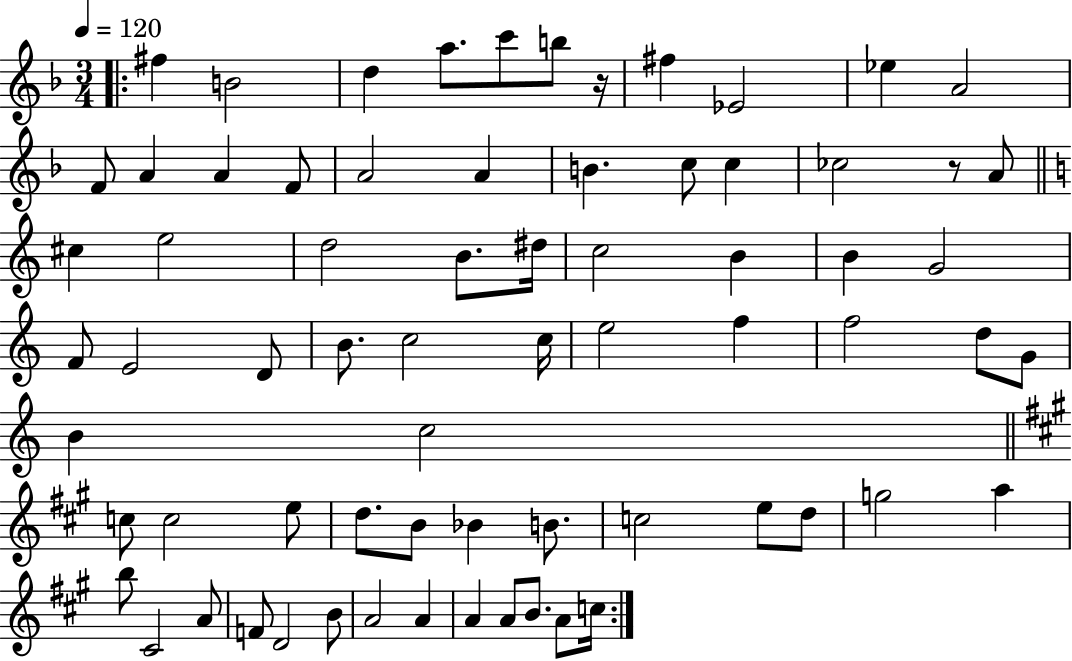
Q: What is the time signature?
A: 3/4